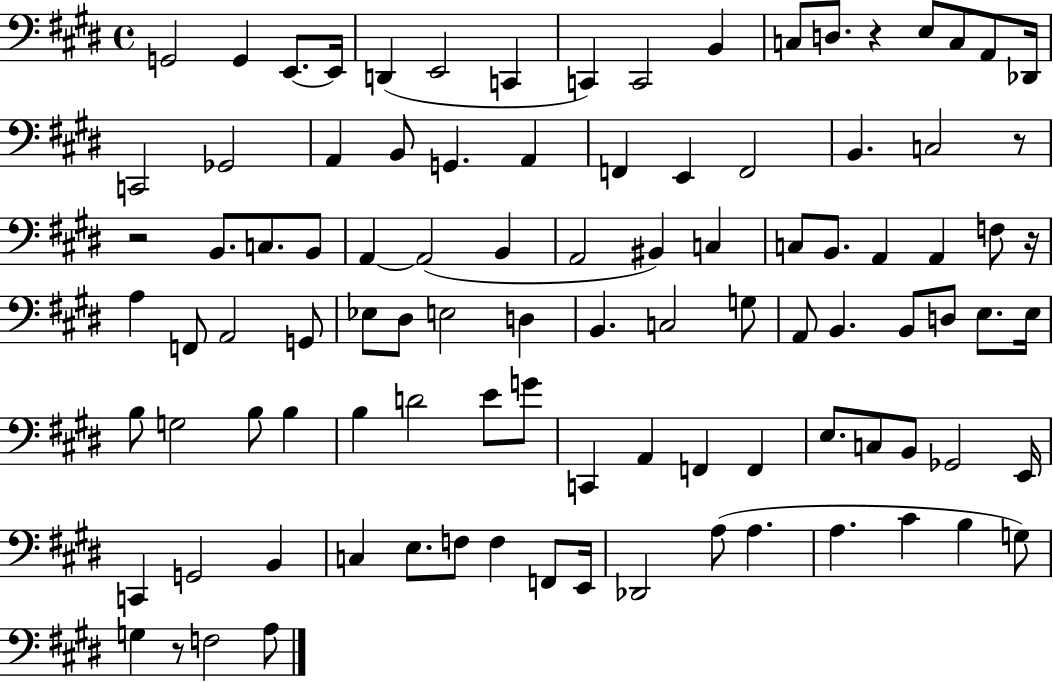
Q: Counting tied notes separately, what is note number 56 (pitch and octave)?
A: D3